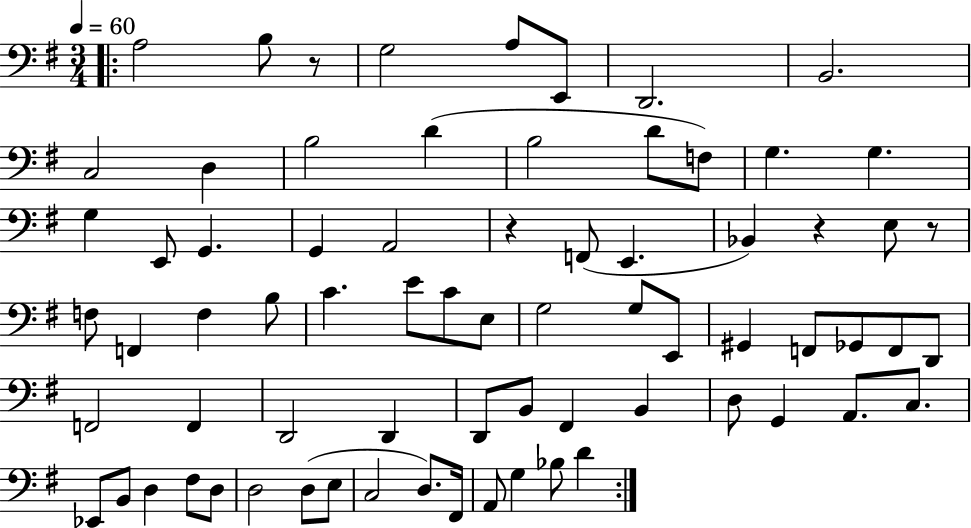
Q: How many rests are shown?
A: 4